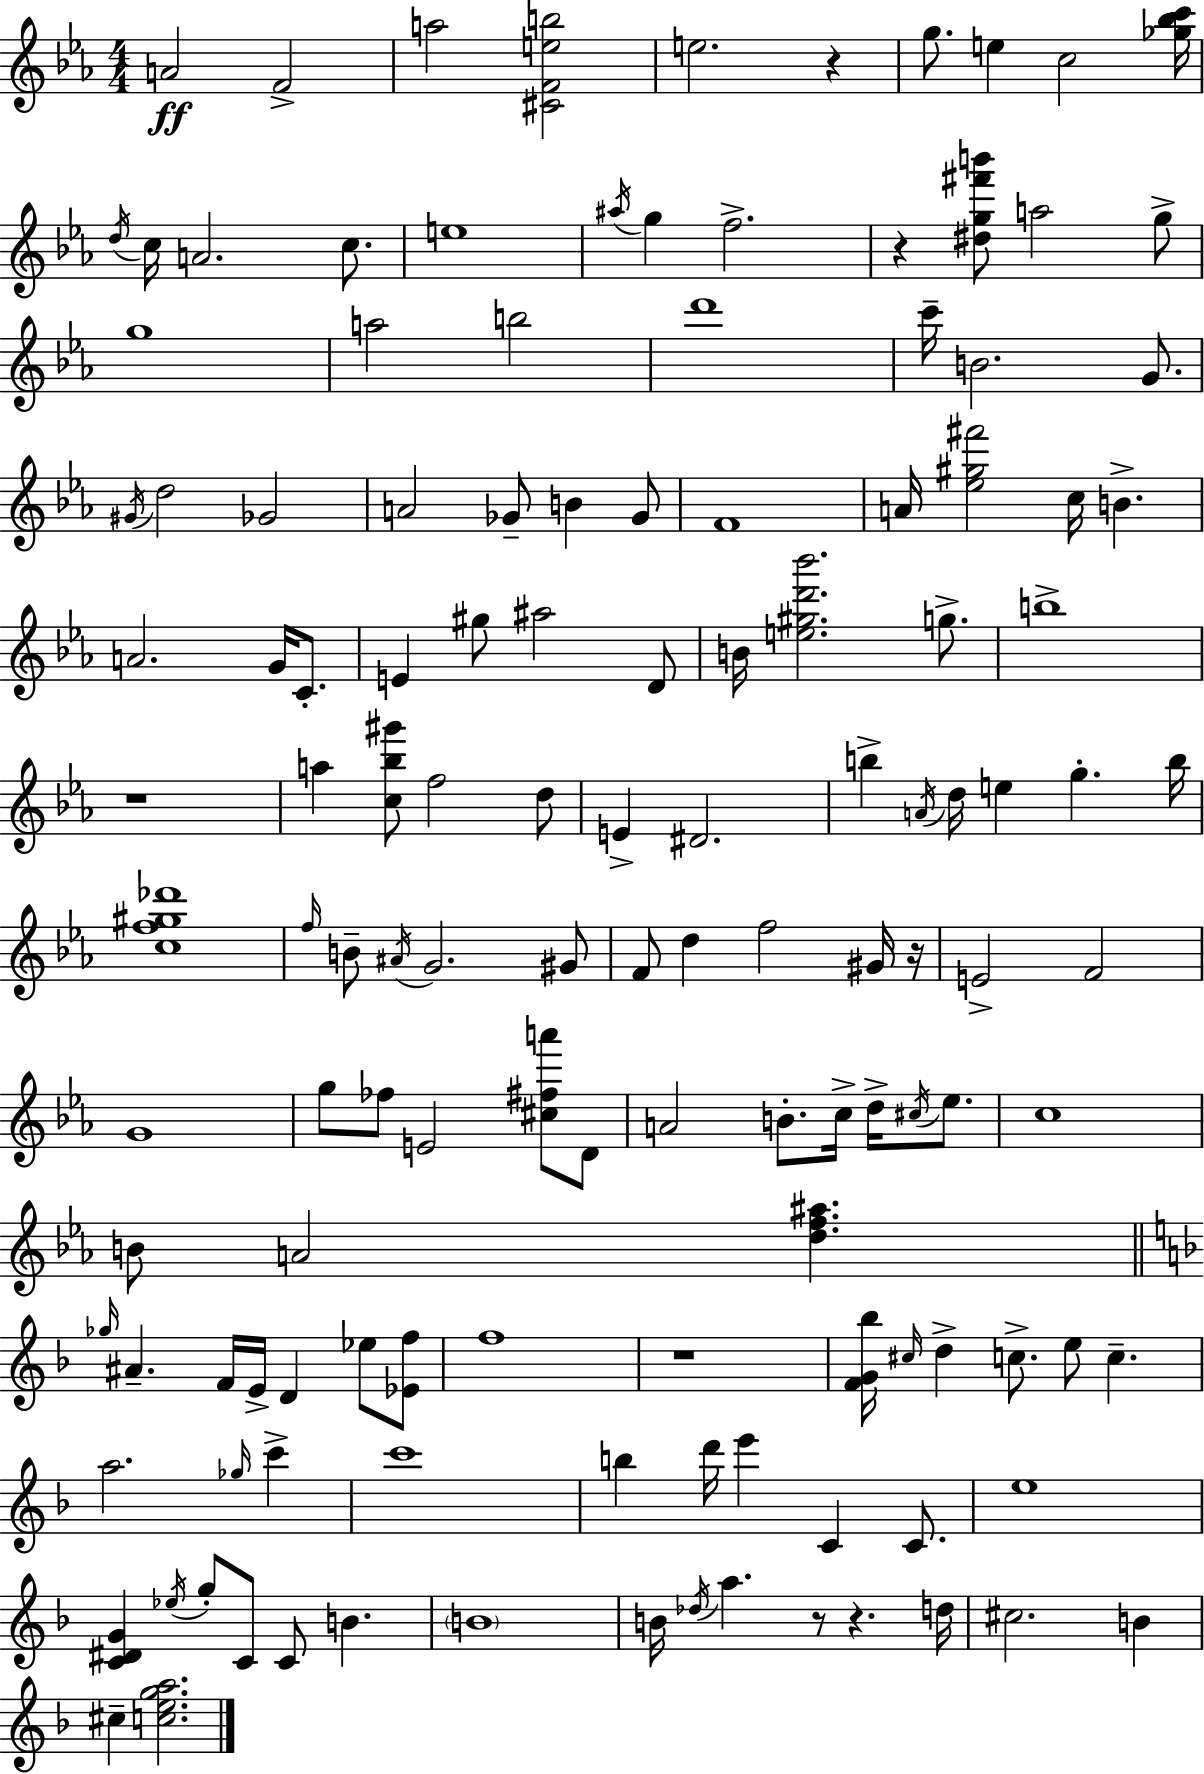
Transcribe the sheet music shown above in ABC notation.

X:1
T:
M:4/4
L:1/8
K:Eb
!ff!=A4 !accent!F4 | =a4 [^CF=e=b]4 | =e6 z2 | g3/2 =e2 c4 [_gbc']/2 |
{/d/2} c/2 =A6 c3/2 | =e8 | {/^a/2} g2 !accent!f6 | z2 [^dg^f'=b'] =a4 !accent!g |
g8 | =a4 =b4 | d'8 | !tenuto!c'/2 =B6 G3/2 |
{/^G/2} d4 _G4 | =A4 !tenuto!_G =B2 _G | F8 | =A/2 [e^g^f']4 c/2 !accent!=B3 |
=A6 G/2 .C3/2 | =E2 ^g ^a4 D | =B/2 [=e^gd'_b']6 !accent!=g3/2 | !accent!=b8 |
z8 | =a2 [cb^g'] f4 d | !accent!=E2 ^D6 | !accent!=b2 {/=A/2} d/2 =e2 .g3 =b/2 |
[cf^g_d']8 | {f/2} !tenuto!=B {/^A/2} G6 ^G | F d2 f4 ^G/2 z/2 | !accent!=E4 F4 |
G8 | g _f =E4 [^c^f=a'] D | =A4 .=B3/2 !accent!c/2 !accent!d/2 {/^c/2} e3/2 | c8 |
=B =A4 [df^a]3 ||
K:Dm
{_g/2} !tenuto!^A3 F/2 !accent!E/2 D2 _e [_Ef] | f8 | z8 | [FGb]/2 {^c/2} !accent!d2 !accent!=c3/2 e !tenuto!=c3 |
a6 {_g/2} !accent!c'2 | c'8 | =b2 d'/2 e'2 C2 C3/2 | e8 |
[C^DG]2 {/_e/2} .g C C =B3 | =B8 | =B/2 {/_d/2} a3 z z3 =d/2 | ^c6 =B2 |
!tenuto!^c2 [=cega]6 |]